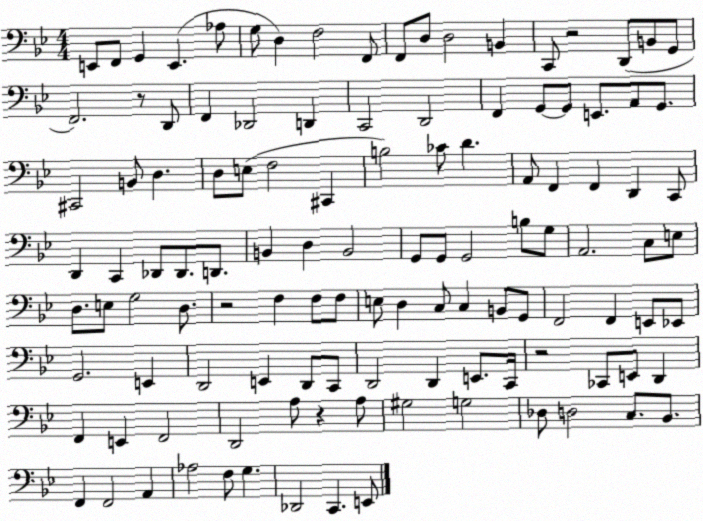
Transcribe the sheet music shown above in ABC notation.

X:1
T:
M:4/4
L:1/8
K:Bb clef=bass
=E,, F,, G,,2 (=E,,3 _A, | G, D,2) F,4 F,, | F,, D, D,4 =B,,2 | C,, z4 (D,, =B,, G,, |
F,,6) z D,, | F,,2 _D,,4 =D,,2 | C,,4 D,,4 | F,,2 G,,- G,, =E,,3/2 A,, G,,3/2 |
^C,,4 =B,, D,3 | D, (=E, F,4 ^C,,2 | =B,4) _C D3 | A,, F,,2 F,,2 D,,2 C,, |
D,,2 C,,2 _D,, _D,,3/2 =D,,3/2 | =B,,2 D,2 =B,,4 | G,, G,, G,,4 =B, G, | A,,6 C, =E, |
D,3/2 =E, G,4 D,3/2 | z4 F,2 F, F, | =E, D,2 C, C,2 =B,, G,, | F,,4 F,,2 =E,, _E,, |
G,,6 =E,,2 | D,,4 =E,,2 D,, C,, | D,,4 D,,2 =E,,3/2 C,,/2 | z4 _C,, =E,, D,,2 |
F,,2 =E,,2 F,,4 | D,,4 A, z2 A, | ^G,4 =G,4 | _D, =D,4 C,3/2 B,,3/2 |
F,,2 F,,4 A,,2 | _A,4 F, G,3 | _D,,4 C,,3 =E,, |]